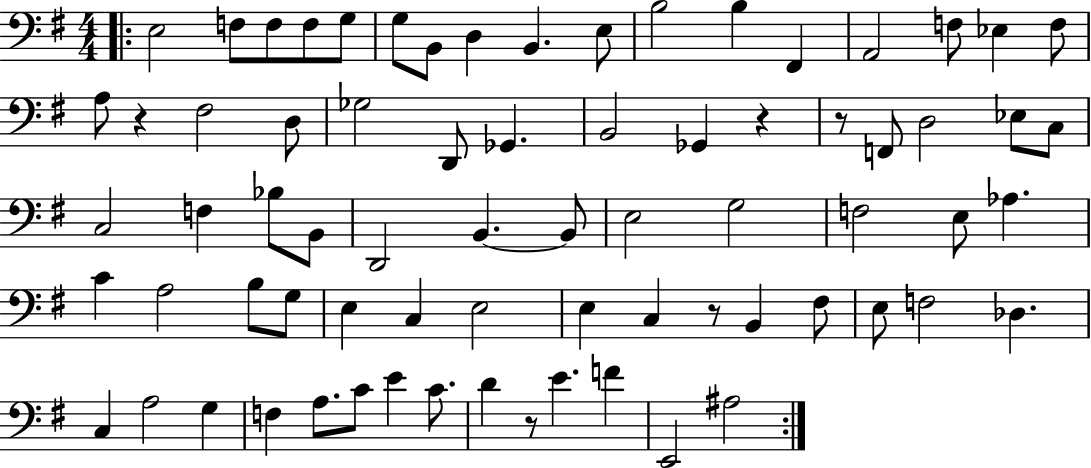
E3/h F3/e F3/e F3/e G3/e G3/e B2/e D3/q B2/q. E3/e B3/h B3/q F#2/q A2/h F3/e Eb3/q F3/e A3/e R/q F#3/h D3/e Gb3/h D2/e Gb2/q. B2/h Gb2/q R/q R/e F2/e D3/h Eb3/e C3/e C3/h F3/q Bb3/e B2/e D2/h B2/q. B2/e E3/h G3/h F3/h E3/e Ab3/q. C4/q A3/h B3/e G3/e E3/q C3/q E3/h E3/q C3/q R/e B2/q F#3/e E3/e F3/h Db3/q. C3/q A3/h G3/q F3/q A3/e. C4/e E4/q C4/e. D4/q R/e E4/q. F4/q E2/h A#3/h